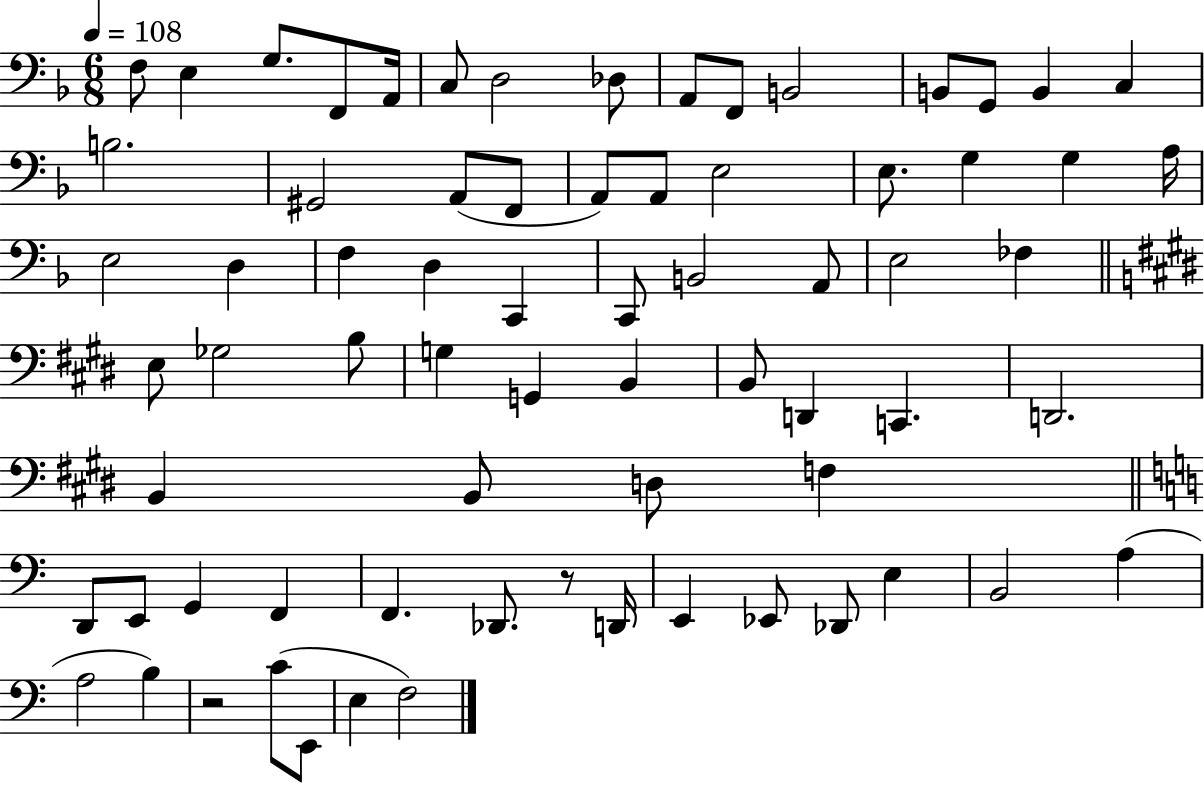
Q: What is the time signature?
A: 6/8